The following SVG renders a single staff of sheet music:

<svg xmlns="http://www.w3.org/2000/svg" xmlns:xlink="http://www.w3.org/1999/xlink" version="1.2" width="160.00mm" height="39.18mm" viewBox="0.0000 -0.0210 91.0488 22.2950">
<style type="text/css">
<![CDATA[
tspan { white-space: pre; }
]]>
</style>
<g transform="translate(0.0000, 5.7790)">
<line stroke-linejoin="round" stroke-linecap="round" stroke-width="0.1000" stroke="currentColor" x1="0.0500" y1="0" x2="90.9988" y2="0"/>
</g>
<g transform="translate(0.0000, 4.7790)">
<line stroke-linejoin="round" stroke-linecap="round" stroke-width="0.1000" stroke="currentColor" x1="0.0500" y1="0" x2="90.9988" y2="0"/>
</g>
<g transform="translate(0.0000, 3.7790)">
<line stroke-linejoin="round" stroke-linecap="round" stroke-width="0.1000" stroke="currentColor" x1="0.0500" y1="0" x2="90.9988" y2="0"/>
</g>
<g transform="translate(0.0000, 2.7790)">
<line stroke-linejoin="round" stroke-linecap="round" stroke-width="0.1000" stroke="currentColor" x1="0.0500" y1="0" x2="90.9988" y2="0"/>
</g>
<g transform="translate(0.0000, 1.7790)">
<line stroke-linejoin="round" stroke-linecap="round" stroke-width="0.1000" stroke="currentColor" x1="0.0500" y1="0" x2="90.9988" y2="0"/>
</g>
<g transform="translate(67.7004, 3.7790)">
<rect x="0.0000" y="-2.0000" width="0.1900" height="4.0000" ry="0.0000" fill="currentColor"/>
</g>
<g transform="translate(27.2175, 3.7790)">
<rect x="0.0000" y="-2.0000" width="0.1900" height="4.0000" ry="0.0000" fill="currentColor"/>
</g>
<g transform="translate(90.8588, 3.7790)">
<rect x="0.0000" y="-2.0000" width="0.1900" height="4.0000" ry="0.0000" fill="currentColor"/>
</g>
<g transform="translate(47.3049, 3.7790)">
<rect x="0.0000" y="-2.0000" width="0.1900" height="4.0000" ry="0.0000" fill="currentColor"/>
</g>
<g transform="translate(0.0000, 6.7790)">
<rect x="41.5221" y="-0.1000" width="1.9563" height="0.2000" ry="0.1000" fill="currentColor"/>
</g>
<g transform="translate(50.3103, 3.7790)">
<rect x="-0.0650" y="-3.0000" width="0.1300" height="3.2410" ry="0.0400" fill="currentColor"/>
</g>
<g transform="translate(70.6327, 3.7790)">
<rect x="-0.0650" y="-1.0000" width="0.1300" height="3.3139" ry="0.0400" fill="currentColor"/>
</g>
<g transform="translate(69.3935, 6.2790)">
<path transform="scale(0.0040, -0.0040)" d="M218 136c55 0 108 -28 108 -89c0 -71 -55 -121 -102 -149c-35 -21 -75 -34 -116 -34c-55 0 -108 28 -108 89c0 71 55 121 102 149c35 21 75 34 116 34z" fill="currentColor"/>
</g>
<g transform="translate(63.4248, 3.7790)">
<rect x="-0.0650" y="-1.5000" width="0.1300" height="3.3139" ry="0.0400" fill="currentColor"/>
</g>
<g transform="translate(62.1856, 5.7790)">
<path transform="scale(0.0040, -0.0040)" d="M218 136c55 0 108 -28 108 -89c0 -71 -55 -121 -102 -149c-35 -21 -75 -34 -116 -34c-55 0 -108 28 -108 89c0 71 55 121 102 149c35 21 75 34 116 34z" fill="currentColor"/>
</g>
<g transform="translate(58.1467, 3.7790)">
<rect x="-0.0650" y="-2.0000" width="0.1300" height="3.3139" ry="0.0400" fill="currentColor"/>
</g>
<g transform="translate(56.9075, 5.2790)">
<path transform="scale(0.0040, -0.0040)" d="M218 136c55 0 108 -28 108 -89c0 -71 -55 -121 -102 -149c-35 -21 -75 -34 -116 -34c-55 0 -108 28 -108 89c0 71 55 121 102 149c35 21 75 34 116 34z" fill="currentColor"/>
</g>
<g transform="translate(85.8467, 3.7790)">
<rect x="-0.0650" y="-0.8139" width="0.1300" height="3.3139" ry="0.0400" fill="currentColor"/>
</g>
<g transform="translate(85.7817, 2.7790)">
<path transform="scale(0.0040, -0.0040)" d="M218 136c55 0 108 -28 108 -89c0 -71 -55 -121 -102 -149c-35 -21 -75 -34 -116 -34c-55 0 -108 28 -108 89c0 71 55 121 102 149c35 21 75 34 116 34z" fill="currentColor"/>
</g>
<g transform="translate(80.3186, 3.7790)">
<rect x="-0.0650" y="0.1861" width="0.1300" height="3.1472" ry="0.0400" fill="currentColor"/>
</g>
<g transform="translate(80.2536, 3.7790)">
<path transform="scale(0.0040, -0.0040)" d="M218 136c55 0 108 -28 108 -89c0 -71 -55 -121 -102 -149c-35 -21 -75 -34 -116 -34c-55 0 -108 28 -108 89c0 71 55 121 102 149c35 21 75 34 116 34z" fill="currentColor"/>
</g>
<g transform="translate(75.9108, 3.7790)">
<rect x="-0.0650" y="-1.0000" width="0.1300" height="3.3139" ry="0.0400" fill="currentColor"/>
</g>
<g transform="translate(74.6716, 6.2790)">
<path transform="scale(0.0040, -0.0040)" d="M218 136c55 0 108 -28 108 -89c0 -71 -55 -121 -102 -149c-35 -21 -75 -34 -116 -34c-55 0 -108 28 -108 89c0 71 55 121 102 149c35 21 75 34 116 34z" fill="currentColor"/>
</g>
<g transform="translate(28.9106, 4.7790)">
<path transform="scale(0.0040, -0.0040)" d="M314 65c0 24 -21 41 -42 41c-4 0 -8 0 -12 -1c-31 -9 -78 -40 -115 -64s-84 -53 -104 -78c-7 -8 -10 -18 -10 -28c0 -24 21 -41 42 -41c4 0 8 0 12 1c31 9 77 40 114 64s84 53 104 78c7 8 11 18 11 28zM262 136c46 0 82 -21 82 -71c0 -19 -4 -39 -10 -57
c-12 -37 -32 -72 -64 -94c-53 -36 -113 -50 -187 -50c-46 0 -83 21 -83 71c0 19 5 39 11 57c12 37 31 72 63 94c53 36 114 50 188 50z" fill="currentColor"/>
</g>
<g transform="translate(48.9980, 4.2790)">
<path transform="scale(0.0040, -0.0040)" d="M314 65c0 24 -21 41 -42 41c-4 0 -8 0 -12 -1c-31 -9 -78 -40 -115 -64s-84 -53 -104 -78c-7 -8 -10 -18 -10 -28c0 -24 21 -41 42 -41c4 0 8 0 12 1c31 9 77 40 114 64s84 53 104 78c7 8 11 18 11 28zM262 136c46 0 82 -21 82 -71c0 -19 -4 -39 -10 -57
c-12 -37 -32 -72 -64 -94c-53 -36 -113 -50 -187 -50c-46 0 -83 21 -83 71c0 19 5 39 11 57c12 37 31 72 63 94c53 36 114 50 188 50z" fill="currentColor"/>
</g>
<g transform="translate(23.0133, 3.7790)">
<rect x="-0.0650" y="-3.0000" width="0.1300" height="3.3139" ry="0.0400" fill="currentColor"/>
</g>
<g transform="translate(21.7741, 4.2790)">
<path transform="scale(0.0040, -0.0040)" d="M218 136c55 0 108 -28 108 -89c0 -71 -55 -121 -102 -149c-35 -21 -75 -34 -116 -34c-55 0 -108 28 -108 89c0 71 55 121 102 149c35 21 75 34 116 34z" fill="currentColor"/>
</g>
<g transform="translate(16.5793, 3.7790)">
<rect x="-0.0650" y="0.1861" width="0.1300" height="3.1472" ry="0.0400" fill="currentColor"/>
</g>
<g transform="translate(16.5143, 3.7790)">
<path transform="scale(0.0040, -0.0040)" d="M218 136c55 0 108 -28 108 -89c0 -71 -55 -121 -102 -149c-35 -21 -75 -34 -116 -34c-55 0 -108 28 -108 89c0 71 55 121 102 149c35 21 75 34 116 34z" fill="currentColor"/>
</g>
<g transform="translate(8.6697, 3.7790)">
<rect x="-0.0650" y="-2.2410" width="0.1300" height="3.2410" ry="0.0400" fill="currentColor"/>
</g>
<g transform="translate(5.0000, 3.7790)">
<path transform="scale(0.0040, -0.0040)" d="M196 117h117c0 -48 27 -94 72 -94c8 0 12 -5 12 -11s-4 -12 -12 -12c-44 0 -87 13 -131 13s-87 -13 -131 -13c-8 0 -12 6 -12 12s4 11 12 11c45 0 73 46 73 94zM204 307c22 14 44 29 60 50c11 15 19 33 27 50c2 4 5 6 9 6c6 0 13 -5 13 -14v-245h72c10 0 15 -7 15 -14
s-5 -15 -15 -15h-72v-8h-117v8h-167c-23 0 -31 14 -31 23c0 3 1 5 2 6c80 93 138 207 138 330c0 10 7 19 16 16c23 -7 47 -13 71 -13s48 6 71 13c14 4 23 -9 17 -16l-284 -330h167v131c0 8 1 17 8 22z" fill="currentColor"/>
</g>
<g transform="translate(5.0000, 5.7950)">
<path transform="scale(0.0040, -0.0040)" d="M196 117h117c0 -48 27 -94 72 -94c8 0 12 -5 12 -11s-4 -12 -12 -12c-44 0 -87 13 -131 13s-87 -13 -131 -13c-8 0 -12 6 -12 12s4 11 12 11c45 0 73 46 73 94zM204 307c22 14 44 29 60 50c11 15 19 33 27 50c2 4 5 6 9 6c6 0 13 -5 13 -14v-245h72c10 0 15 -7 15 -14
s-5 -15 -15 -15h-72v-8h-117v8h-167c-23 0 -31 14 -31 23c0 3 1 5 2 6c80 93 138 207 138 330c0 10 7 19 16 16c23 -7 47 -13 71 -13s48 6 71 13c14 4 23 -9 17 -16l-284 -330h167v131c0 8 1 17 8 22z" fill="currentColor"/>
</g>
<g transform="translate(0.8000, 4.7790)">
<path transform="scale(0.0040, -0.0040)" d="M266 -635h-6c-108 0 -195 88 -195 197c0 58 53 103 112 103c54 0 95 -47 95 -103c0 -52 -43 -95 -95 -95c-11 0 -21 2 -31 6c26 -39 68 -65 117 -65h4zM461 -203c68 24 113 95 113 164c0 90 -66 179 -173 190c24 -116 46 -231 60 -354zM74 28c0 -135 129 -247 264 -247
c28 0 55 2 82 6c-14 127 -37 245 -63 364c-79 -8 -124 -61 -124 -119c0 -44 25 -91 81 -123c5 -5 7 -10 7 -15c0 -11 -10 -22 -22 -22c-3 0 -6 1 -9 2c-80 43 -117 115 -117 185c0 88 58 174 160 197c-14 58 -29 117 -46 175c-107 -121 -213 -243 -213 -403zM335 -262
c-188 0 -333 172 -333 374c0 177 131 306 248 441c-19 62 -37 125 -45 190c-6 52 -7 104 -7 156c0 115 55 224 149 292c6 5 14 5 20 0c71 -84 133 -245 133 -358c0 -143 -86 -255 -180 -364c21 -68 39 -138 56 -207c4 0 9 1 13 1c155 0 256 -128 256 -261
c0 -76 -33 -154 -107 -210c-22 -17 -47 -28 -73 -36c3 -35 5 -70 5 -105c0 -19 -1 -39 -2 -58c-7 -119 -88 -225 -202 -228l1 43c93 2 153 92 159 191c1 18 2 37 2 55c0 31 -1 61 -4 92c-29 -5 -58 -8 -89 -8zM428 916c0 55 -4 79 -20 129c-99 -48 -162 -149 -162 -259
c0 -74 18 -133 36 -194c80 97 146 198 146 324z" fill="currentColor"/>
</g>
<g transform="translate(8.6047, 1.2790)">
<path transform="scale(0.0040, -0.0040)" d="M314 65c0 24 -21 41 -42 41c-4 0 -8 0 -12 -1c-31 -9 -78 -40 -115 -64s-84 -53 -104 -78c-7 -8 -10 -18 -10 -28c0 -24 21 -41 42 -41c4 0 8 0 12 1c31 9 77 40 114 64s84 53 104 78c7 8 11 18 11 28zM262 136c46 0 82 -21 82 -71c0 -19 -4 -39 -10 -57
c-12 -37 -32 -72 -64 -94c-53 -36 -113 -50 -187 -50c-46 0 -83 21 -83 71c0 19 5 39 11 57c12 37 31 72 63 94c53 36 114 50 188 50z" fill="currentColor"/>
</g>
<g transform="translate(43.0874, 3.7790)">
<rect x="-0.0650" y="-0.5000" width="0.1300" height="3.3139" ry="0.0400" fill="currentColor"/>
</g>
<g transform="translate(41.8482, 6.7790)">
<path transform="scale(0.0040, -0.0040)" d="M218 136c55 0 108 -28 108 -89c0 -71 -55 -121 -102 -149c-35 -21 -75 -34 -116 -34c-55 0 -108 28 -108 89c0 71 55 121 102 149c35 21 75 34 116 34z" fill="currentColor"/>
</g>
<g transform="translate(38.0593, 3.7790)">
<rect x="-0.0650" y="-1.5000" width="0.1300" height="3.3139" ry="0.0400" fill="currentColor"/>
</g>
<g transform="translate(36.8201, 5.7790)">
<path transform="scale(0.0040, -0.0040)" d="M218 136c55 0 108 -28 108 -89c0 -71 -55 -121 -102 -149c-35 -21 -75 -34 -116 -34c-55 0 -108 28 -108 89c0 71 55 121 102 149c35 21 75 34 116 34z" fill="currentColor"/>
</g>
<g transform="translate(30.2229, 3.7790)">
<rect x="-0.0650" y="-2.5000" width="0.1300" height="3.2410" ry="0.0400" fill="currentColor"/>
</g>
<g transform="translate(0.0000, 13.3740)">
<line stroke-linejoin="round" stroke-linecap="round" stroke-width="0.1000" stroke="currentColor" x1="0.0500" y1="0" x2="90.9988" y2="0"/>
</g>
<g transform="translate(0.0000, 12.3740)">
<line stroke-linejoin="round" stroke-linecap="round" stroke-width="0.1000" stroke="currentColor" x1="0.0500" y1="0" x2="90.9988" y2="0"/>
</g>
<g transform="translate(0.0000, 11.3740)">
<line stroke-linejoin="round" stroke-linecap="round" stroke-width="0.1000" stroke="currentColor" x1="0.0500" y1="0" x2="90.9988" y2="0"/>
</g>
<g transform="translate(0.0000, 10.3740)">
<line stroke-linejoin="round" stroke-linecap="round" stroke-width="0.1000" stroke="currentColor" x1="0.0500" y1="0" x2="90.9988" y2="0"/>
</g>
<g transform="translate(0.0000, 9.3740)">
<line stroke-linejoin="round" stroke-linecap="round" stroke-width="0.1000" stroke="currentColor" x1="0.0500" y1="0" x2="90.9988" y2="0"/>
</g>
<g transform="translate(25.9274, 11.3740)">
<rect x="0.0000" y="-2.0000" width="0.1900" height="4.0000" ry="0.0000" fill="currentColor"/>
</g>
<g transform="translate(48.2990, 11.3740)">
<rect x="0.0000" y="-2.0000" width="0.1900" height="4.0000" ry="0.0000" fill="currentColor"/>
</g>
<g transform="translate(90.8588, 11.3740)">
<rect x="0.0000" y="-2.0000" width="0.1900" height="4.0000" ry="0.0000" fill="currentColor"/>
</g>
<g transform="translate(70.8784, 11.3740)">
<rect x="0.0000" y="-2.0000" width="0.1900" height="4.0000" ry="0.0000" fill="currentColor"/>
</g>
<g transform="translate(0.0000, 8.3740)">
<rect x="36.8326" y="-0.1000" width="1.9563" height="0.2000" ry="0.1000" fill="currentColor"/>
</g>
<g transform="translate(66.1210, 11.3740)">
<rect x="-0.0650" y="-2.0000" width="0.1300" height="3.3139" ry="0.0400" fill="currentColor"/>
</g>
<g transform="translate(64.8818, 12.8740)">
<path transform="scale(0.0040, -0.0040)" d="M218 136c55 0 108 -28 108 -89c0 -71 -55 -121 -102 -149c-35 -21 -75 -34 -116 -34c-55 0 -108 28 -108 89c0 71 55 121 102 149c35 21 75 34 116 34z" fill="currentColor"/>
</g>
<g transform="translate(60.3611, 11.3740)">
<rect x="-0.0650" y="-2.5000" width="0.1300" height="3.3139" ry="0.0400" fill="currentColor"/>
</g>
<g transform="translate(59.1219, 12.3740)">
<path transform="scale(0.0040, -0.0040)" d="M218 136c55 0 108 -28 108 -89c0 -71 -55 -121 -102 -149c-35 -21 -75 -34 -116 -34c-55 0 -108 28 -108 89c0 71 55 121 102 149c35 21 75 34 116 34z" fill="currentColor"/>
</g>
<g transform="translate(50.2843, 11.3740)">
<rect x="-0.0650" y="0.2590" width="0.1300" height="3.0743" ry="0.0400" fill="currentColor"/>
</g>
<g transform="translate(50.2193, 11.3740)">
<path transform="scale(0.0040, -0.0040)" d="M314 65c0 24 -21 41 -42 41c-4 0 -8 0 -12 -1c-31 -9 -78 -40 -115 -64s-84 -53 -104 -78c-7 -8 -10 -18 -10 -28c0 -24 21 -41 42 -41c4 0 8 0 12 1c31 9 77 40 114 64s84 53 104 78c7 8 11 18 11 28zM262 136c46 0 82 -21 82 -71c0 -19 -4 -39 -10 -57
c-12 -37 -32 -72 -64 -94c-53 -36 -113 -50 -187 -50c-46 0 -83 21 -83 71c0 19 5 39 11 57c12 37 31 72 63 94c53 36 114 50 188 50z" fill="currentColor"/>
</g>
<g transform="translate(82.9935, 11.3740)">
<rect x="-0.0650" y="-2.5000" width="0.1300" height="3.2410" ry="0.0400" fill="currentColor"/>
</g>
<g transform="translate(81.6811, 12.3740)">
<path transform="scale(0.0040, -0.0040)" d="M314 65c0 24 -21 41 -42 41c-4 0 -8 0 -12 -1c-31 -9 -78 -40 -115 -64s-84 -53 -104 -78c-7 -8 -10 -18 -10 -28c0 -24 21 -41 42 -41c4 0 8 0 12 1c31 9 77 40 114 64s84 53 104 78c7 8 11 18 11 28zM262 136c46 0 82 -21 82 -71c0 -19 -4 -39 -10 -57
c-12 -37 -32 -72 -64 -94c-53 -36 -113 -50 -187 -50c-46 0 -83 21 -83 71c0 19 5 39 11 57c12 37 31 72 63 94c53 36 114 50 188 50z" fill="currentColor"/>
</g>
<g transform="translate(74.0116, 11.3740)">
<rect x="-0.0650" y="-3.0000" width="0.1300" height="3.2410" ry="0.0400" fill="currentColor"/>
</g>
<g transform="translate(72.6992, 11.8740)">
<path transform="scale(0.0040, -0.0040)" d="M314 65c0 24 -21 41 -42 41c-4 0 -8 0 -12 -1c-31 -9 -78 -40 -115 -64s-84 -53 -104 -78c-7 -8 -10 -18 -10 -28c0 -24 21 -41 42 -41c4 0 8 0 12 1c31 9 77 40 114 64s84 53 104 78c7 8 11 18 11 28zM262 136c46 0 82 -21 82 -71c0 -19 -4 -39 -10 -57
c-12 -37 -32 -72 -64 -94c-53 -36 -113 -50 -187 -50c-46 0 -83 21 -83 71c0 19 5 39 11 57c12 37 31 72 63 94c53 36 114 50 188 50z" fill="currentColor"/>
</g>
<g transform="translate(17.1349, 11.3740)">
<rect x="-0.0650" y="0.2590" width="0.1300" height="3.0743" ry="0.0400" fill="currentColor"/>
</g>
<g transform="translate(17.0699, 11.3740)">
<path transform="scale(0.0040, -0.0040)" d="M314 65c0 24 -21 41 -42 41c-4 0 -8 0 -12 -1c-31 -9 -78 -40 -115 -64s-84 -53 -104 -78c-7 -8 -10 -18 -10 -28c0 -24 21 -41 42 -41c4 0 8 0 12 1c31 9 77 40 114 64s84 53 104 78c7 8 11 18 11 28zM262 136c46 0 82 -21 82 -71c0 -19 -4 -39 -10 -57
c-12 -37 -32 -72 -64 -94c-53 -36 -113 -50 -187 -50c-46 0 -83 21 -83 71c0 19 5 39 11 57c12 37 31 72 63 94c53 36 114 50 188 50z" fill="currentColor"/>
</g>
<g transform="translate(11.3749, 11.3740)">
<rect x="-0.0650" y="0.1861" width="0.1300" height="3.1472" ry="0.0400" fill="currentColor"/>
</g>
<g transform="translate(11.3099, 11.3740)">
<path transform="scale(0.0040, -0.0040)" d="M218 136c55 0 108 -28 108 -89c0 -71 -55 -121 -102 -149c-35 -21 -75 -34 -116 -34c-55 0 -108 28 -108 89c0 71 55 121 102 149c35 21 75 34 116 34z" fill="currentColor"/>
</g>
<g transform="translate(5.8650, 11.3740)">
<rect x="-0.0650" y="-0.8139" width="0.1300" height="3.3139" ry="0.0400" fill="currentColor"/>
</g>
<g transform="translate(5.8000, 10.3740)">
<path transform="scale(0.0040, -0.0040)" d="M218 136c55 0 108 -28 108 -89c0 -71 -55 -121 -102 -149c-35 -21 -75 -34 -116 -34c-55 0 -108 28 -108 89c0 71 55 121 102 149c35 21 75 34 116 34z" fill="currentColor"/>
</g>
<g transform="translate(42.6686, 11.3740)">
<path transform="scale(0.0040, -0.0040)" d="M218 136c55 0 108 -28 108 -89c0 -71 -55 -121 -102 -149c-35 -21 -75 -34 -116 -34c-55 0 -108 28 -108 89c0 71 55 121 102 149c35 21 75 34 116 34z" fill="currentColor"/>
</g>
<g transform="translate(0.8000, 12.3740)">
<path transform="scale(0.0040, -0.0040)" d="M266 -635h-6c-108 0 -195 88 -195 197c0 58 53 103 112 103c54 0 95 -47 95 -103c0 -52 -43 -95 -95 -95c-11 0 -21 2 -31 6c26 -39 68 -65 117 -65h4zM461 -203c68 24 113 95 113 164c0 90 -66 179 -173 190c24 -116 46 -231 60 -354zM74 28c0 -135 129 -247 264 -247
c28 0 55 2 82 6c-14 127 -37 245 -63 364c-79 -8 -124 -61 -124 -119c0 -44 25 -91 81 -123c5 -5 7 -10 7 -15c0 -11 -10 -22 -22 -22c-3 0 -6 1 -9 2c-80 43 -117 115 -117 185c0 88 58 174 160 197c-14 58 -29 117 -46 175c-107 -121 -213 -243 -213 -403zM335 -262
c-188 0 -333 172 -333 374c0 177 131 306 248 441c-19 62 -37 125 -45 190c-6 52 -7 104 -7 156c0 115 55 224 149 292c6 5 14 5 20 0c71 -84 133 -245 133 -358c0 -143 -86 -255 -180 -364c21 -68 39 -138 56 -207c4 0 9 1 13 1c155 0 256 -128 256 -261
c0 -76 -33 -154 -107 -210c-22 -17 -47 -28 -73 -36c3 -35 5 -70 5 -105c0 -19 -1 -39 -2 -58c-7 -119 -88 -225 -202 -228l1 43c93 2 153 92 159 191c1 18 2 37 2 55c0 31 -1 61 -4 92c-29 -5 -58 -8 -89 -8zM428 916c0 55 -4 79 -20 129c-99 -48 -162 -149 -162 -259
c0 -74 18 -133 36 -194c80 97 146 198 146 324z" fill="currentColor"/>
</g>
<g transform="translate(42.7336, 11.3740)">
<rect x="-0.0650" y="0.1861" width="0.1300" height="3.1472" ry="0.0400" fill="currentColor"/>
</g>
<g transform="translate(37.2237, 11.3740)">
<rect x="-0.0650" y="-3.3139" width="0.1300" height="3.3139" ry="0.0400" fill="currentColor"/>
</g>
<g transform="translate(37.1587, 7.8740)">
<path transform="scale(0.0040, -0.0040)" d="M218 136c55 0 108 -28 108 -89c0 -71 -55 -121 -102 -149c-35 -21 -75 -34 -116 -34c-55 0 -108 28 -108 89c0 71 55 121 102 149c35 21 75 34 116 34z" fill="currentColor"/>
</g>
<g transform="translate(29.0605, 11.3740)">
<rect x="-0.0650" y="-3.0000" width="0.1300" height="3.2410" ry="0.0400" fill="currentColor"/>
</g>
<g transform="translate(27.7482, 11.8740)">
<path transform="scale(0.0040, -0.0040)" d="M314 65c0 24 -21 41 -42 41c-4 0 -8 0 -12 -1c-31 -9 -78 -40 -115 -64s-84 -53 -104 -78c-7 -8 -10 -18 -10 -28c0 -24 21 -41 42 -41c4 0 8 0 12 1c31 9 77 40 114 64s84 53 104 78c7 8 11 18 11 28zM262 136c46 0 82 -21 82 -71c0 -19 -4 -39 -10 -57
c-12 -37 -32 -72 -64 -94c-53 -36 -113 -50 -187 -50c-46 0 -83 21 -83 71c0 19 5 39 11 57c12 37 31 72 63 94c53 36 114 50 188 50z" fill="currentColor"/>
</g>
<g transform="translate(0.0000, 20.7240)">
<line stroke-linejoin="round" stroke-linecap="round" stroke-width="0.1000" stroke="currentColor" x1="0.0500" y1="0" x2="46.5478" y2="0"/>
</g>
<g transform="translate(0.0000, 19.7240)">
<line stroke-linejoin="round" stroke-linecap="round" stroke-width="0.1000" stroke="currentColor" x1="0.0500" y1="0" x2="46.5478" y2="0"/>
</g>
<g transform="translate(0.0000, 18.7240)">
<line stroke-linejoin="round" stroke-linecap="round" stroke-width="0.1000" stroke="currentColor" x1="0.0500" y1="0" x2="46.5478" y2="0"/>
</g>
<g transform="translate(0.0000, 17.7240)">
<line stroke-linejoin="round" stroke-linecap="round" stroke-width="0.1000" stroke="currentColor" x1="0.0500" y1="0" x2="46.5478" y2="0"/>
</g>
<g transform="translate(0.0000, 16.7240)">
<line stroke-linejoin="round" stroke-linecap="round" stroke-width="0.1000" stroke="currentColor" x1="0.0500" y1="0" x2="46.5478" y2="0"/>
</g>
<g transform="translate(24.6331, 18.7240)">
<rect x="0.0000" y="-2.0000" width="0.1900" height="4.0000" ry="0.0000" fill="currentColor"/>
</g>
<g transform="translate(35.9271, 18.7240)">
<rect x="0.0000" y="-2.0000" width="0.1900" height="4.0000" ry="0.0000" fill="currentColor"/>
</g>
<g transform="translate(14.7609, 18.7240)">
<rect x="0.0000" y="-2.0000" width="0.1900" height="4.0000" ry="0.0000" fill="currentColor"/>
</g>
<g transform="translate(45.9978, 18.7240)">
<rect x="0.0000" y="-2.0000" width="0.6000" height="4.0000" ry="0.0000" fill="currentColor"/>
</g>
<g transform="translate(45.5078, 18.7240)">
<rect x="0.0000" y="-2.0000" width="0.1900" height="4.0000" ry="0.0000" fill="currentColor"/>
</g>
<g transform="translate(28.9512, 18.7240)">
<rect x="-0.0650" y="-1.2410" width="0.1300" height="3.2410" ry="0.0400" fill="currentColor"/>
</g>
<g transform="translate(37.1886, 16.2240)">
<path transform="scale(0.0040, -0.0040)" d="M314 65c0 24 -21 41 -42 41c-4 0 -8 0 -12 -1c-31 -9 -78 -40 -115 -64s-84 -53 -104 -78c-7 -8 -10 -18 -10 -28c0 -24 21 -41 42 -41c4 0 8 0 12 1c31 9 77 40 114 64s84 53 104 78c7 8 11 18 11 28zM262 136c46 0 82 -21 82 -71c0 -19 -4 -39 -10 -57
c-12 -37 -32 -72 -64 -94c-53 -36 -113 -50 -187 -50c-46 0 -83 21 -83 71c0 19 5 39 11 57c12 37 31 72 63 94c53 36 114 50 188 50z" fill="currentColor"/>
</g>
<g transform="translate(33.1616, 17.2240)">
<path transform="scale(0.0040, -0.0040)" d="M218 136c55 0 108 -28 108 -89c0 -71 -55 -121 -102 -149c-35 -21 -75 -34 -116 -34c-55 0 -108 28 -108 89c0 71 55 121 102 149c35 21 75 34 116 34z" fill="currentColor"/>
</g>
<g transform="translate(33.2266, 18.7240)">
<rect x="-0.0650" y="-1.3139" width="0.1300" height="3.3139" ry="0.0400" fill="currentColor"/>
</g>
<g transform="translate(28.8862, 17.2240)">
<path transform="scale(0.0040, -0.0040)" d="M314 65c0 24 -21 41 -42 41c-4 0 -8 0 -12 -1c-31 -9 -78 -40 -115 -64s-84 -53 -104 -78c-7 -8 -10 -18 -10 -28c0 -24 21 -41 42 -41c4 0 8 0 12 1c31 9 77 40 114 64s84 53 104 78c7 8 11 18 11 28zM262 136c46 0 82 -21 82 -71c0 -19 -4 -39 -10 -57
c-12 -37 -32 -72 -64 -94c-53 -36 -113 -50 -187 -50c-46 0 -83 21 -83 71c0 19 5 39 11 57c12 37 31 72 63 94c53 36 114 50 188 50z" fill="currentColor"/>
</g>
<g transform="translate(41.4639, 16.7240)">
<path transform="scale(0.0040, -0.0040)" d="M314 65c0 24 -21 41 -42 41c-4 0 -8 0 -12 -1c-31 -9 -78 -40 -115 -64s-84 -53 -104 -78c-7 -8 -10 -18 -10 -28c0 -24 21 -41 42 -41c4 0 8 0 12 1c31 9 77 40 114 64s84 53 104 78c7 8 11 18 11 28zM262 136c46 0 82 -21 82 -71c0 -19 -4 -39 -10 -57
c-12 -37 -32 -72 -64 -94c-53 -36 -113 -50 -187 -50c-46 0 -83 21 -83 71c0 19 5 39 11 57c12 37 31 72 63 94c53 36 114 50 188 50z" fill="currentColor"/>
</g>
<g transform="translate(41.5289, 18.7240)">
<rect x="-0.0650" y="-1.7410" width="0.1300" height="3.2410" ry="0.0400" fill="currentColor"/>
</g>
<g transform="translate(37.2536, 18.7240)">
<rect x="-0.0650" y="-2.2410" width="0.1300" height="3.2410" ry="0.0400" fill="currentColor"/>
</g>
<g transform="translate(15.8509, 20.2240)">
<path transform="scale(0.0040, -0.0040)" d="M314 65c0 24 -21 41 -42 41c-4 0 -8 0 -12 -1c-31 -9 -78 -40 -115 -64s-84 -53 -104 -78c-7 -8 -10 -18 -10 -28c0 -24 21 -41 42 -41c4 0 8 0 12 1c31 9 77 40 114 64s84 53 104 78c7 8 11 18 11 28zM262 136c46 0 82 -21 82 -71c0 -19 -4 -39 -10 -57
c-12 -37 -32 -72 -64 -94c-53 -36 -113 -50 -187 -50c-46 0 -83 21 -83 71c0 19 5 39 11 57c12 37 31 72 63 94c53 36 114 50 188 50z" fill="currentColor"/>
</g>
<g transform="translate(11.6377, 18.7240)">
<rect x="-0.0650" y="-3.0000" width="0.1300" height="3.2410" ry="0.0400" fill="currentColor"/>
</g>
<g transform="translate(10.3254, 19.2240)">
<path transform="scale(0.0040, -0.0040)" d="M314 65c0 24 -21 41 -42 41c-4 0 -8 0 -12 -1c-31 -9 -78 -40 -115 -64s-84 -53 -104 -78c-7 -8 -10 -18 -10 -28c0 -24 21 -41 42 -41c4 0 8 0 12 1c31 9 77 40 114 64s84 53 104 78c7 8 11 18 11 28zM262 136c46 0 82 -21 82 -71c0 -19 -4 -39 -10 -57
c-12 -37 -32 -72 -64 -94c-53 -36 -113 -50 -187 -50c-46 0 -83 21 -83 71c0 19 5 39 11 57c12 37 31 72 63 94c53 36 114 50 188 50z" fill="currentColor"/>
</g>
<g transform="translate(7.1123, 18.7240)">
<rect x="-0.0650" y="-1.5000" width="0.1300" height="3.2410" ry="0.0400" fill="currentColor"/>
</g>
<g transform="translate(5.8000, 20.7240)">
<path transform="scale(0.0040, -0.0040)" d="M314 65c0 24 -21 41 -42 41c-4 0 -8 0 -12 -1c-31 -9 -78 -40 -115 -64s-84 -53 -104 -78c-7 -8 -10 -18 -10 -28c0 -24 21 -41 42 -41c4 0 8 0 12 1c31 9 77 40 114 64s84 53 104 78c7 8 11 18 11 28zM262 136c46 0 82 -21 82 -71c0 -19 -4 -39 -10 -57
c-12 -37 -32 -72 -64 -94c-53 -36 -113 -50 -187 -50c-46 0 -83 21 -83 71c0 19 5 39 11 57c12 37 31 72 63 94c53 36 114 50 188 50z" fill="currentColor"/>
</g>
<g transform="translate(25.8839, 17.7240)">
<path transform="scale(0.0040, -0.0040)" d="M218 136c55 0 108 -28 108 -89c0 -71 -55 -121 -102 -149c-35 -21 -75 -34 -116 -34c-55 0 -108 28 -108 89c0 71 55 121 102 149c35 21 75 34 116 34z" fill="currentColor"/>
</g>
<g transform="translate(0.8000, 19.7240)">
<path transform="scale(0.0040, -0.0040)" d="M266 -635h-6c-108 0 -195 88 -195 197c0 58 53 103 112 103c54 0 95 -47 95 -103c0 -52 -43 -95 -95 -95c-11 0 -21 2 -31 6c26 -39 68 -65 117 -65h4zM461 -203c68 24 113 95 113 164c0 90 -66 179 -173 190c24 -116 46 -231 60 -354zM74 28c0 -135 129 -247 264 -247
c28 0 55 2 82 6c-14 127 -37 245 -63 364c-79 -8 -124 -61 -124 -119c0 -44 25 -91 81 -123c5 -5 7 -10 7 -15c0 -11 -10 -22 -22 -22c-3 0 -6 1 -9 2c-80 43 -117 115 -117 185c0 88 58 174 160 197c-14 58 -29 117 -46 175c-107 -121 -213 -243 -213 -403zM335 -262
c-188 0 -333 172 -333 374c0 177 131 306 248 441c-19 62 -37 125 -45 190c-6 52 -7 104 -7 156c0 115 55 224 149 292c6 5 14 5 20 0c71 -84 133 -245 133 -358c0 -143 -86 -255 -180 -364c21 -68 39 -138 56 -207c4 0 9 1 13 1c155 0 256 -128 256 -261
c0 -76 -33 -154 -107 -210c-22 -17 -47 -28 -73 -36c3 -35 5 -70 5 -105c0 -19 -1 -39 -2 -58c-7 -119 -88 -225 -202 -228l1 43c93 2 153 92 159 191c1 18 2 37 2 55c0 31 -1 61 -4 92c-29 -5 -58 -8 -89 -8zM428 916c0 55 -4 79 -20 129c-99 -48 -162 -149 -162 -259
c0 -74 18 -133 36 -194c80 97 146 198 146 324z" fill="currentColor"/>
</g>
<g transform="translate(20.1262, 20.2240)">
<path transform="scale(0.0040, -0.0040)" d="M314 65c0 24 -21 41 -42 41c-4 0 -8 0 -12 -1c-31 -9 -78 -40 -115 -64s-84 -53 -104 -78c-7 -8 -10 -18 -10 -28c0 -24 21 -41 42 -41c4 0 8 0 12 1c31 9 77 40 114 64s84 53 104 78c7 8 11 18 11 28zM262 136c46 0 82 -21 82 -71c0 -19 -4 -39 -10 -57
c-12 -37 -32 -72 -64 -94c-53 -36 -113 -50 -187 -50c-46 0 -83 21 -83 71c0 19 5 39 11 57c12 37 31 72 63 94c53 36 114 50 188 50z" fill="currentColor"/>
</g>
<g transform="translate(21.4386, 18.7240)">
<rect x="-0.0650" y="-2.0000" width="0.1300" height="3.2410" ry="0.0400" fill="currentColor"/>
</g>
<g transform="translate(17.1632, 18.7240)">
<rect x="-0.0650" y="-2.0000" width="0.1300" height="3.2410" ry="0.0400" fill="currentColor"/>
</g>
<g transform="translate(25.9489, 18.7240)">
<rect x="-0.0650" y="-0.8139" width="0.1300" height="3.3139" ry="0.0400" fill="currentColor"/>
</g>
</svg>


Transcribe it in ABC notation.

X:1
T:
M:4/4
L:1/8
K:C
g4 B2 A2 | G4 E2 C2 | A4 F2 E2 | D2 D2 B2 d2 |
d2 B2 B4 | A4 b2 B2 | B4 G2 F2 | A4 G4 |
E4 A4 | F4 F4 | d2 e4 e2 | g4 f4 |]